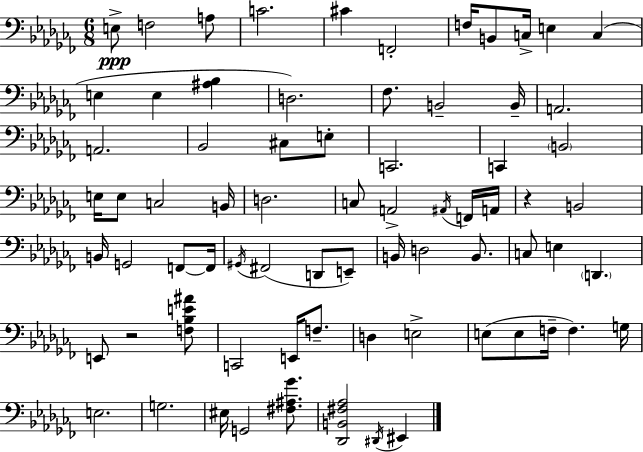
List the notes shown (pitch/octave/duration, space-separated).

E3/e F3/h A3/e C4/h. C#4/q F2/h F3/s B2/e C3/s E3/q C3/q E3/q E3/q [A#3,Bb3]/q D3/h. Fb3/e. B2/h B2/s A2/h. A2/h. Bb2/h C#3/e E3/e C2/h. C2/q B2/h E3/s E3/e C3/h B2/s D3/h. C3/e A2/h {A#2/s} F2/s A2/s R/q B2/h B2/s G2/h F2/e F2/s {G#2/s} F#2/h D2/e E2/e B2/s D3/h B2/e. C3/e E3/q D2/q. E2/e R/h [F3,Bb3,E4,A#4]/e C2/h E2/s F3/e. D3/q E3/h E3/e E3/e F3/s F3/q. G3/s E3/h. G3/h. E#3/s G2/h [F#3,A#3,Gb4]/e. [Db2,B2,F#3,Ab3]/h {D#2/s} E#2/q